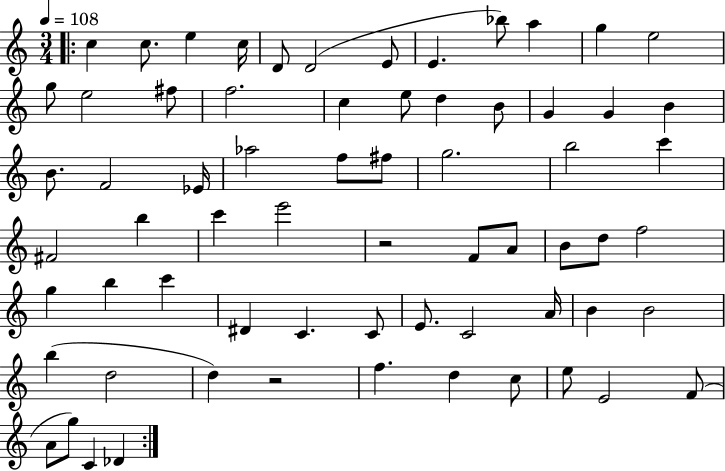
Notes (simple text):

C5/q C5/e. E5/q C5/s D4/e D4/h E4/e E4/q. Bb5/e A5/q G5/q E5/h G5/e E5/h F#5/e F5/h. C5/q E5/e D5/q B4/e G4/q G4/q B4/q B4/e. F4/h Eb4/s Ab5/h F5/e F#5/e G5/h. B5/h C6/q F#4/h B5/q C6/q E6/h R/h F4/e A4/e B4/e D5/e F5/h G5/q B5/q C6/q D#4/q C4/q. C4/e E4/e. C4/h A4/s B4/q B4/h B5/q D5/h D5/q R/h F5/q. D5/q C5/e E5/e E4/h F4/e A4/e G5/e C4/q Db4/q